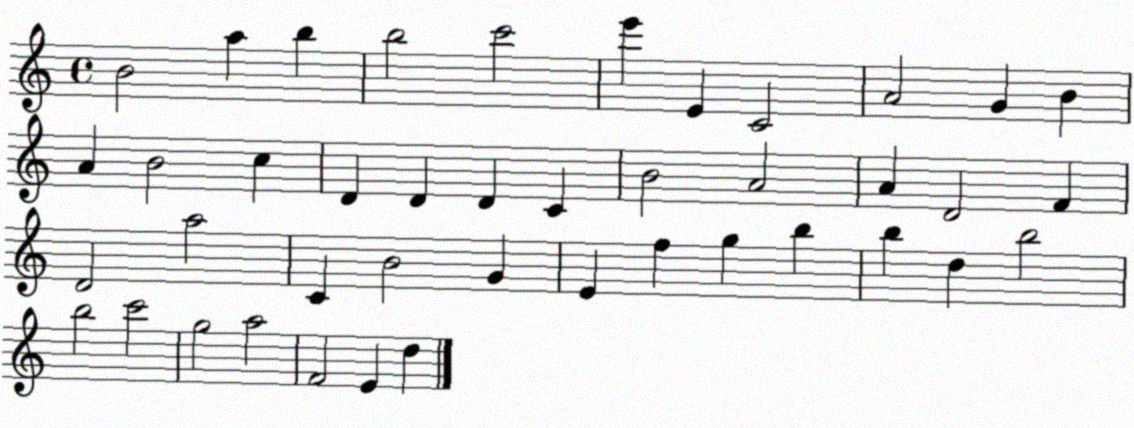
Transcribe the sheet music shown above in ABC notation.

X:1
T:
M:C
L:1/8
K:C
B4 a2 b2 | b4 c'4 | e'2 E2 C4 | A4 G2 B2 |
A2 B4 c2 | D2 D2 D2 C2 | B4 A4 | A2 D4 F2 |
D4 a4 | C2 B4 G2 | E2 f2 g2 b2 | b2 d2 b4 |
b4 c'4 | g4 a4 | F4 E2 d2 |]